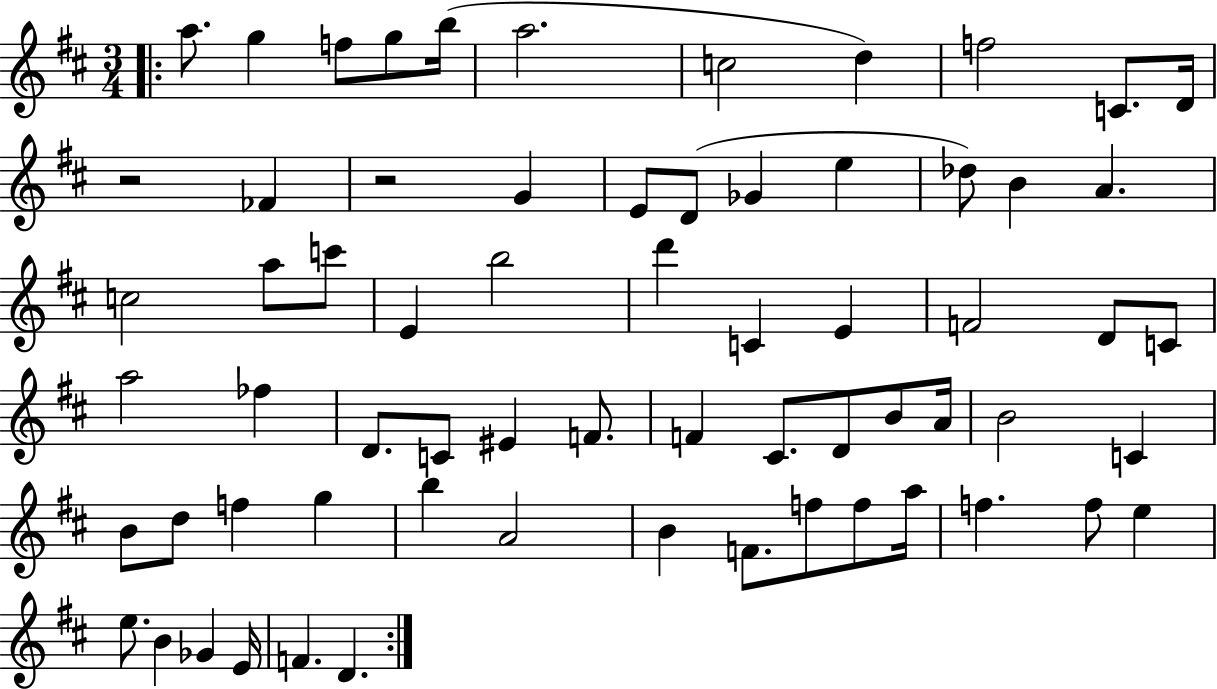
A5/e. G5/q F5/e G5/e B5/s A5/h. C5/h D5/q F5/h C4/e. D4/s R/h Fb4/q R/h G4/q E4/e D4/e Gb4/q E5/q Db5/e B4/q A4/q. C5/h A5/e C6/e E4/q B5/h D6/q C4/q E4/q F4/h D4/e C4/e A5/h Fb5/q D4/e. C4/e E#4/q F4/e. F4/q C#4/e. D4/e B4/e A4/s B4/h C4/q B4/e D5/e F5/q G5/q B5/q A4/h B4/q F4/e. F5/e F5/e A5/s F5/q. F5/e E5/q E5/e. B4/q Gb4/q E4/s F4/q. D4/q.